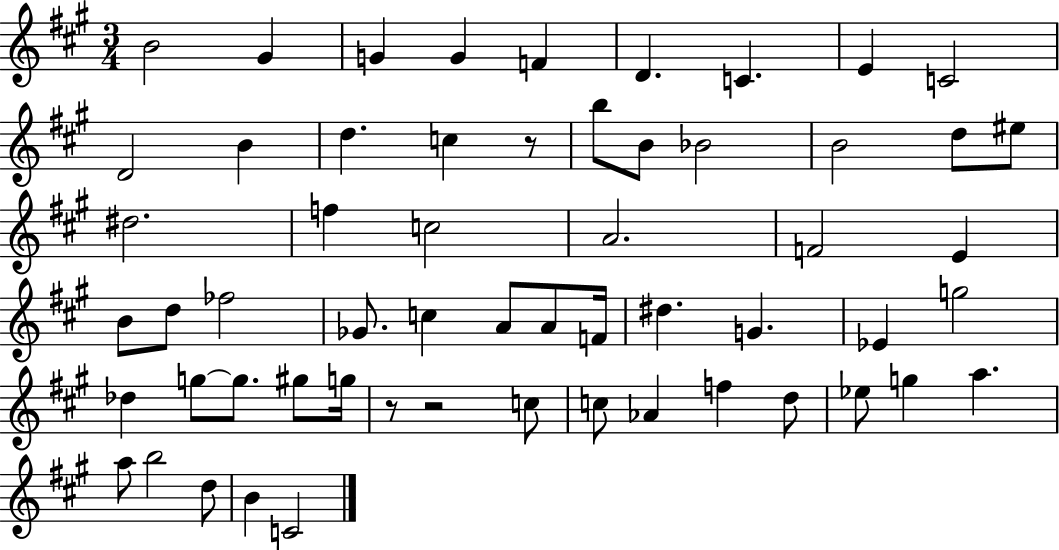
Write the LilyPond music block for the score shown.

{
  \clef treble
  \numericTimeSignature
  \time 3/4
  \key a \major
  b'2 gis'4 | g'4 g'4 f'4 | d'4. c'4. | e'4 c'2 | \break d'2 b'4 | d''4. c''4 r8 | b''8 b'8 bes'2 | b'2 d''8 eis''8 | \break dis''2. | f''4 c''2 | a'2. | f'2 e'4 | \break b'8 d''8 fes''2 | ges'8. c''4 a'8 a'8 f'16 | dis''4. g'4. | ees'4 g''2 | \break des''4 g''8~ g''8. gis''8 g''16 | r8 r2 c''8 | c''8 aes'4 f''4 d''8 | ees''8 g''4 a''4. | \break a''8 b''2 d''8 | b'4 c'2 | \bar "|."
}